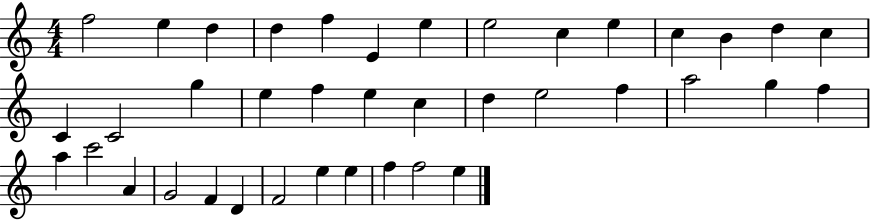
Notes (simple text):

F5/h E5/q D5/q D5/q F5/q E4/q E5/q E5/h C5/q E5/q C5/q B4/q D5/q C5/q C4/q C4/h G5/q E5/q F5/q E5/q C5/q D5/q E5/h F5/q A5/h G5/q F5/q A5/q C6/h A4/q G4/h F4/q D4/q F4/h E5/q E5/q F5/q F5/h E5/q